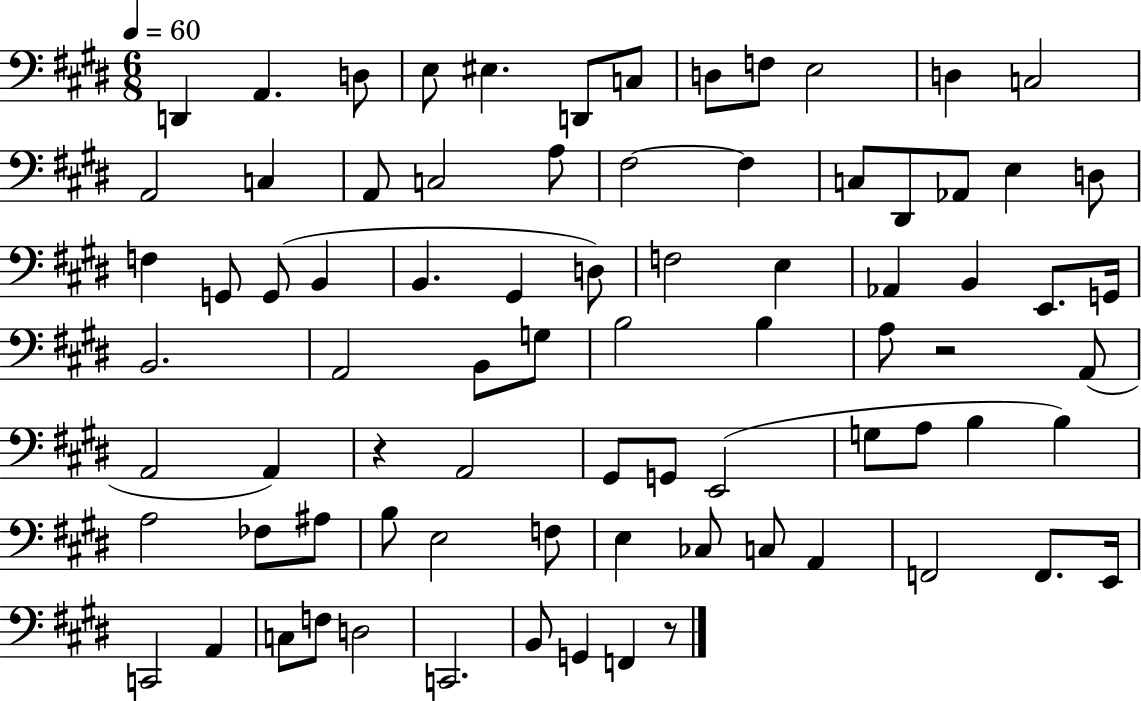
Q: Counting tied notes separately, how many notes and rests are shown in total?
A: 80